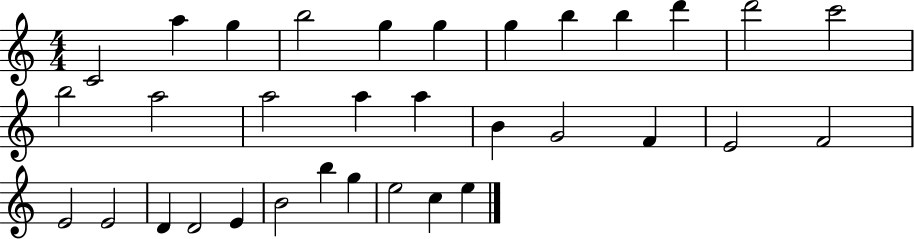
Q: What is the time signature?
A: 4/4